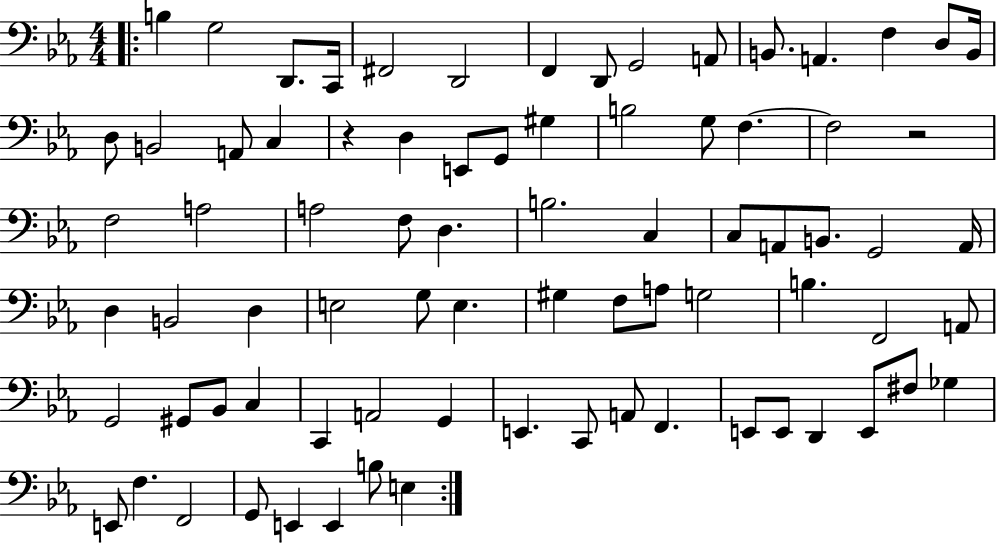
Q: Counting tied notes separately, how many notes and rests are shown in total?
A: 79